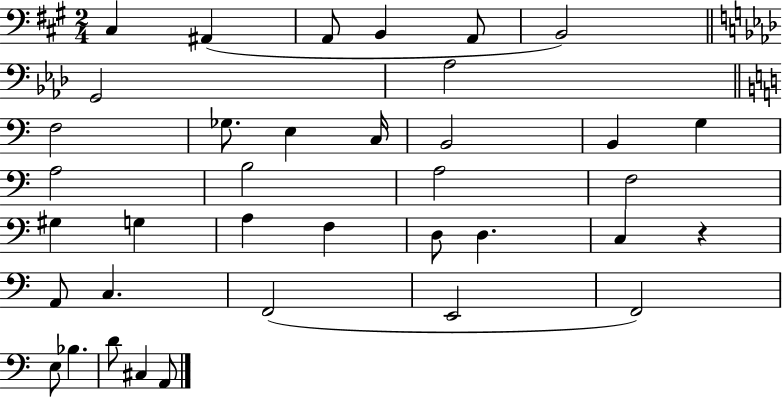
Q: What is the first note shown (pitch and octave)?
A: C#3